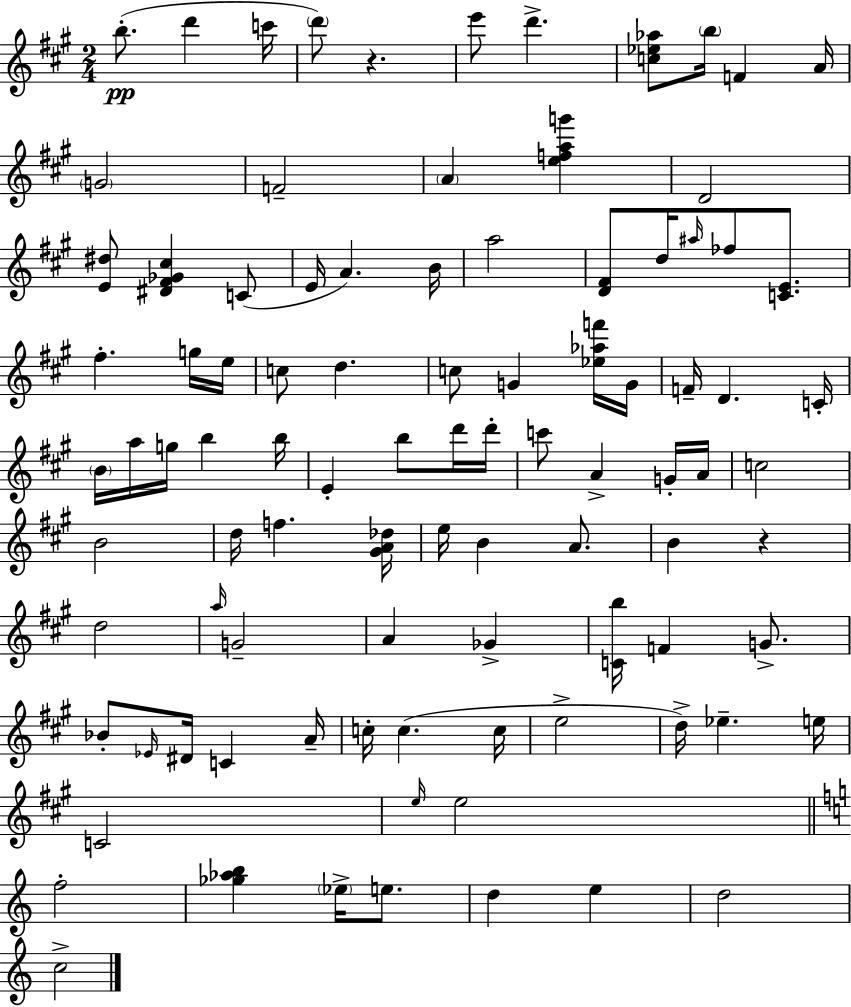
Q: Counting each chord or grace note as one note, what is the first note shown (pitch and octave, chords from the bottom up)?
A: B5